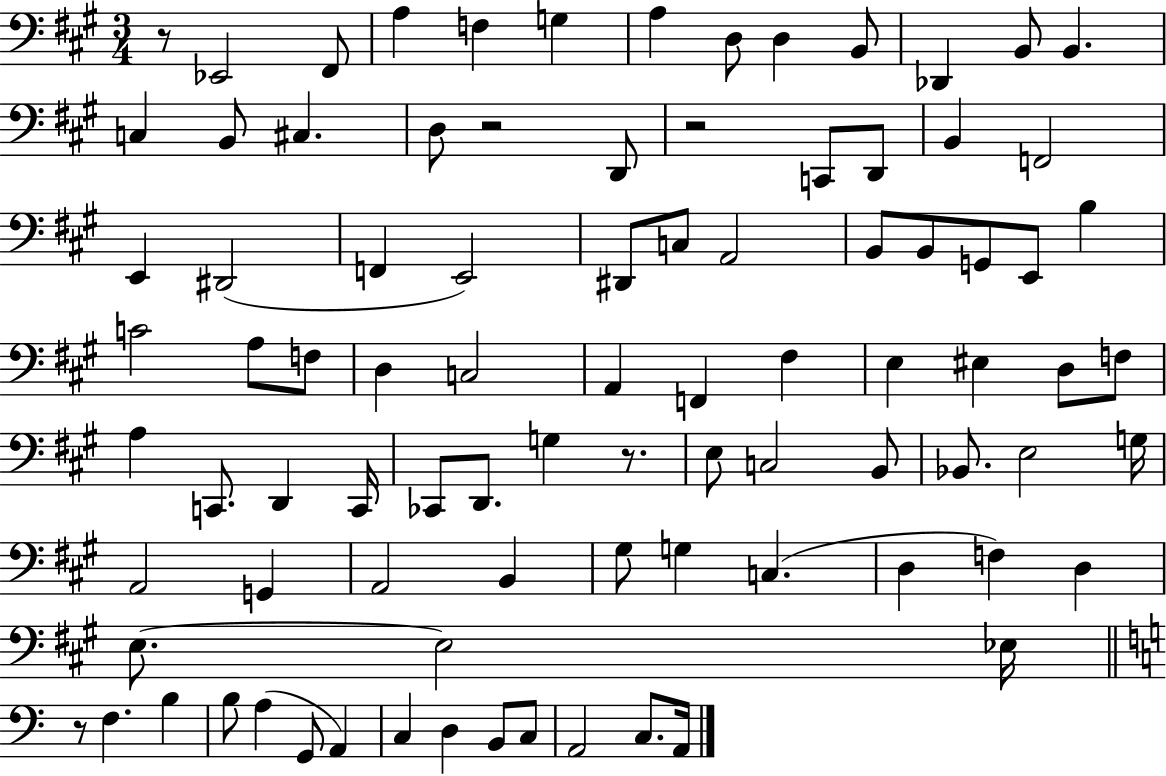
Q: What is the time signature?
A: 3/4